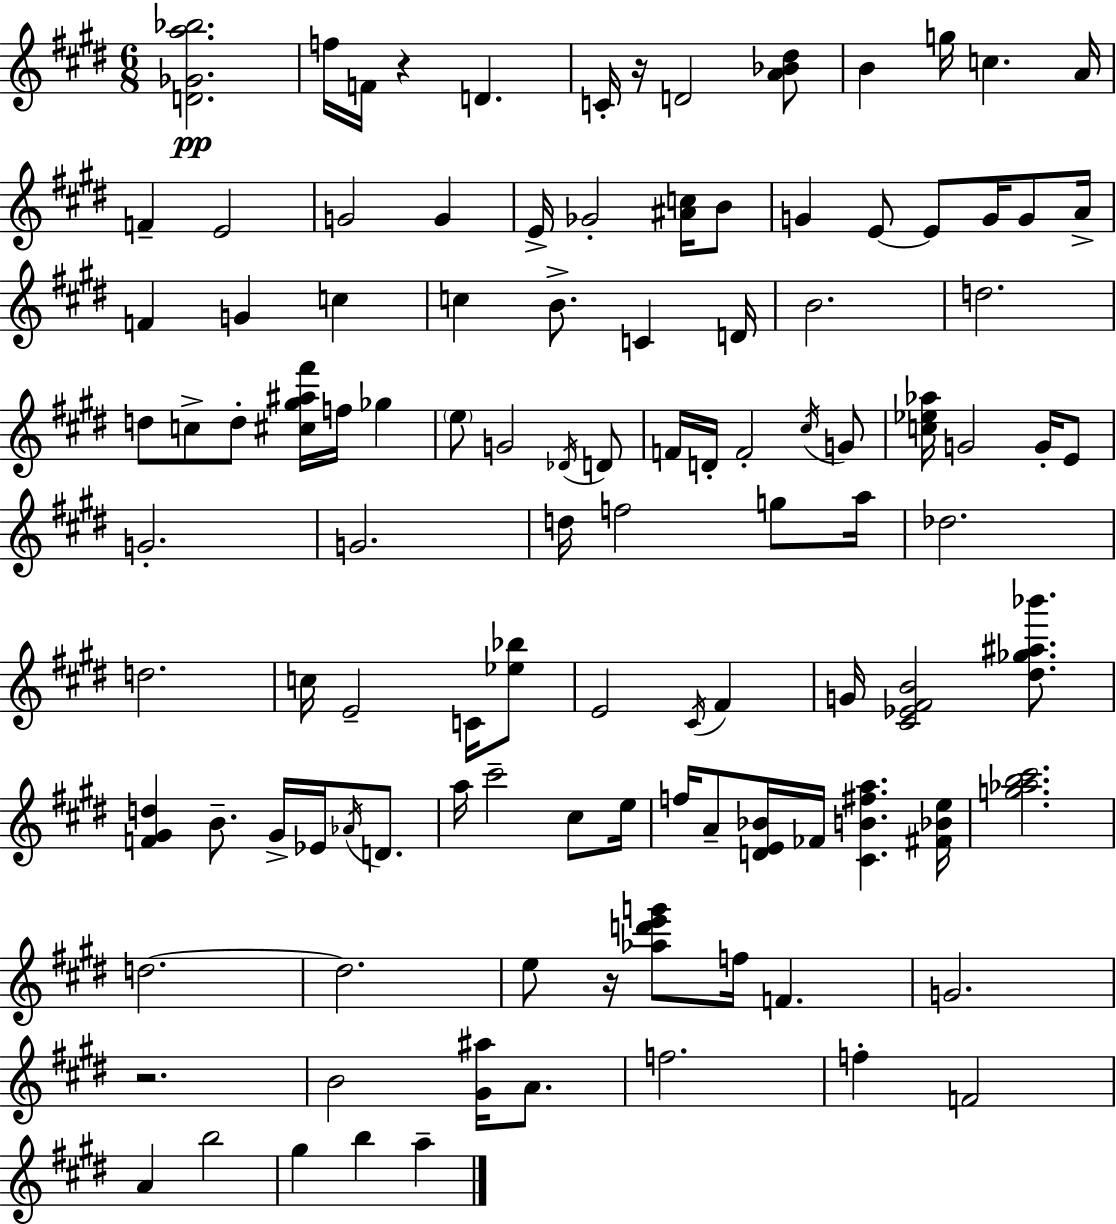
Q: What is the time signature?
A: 6/8